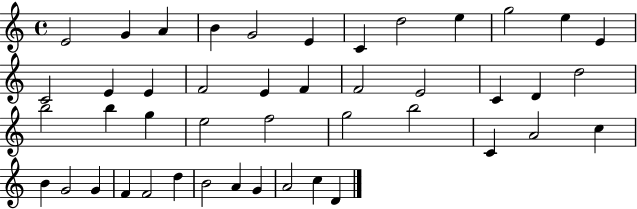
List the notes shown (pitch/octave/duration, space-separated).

E4/h G4/q A4/q B4/q G4/h E4/q C4/q D5/h E5/q G5/h E5/q E4/q C4/h E4/q E4/q F4/h E4/q F4/q F4/h E4/h C4/q D4/q D5/h B5/h B5/q G5/q E5/h F5/h G5/h B5/h C4/q A4/h C5/q B4/q G4/h G4/q F4/q F4/h D5/q B4/h A4/q G4/q A4/h C5/q D4/q